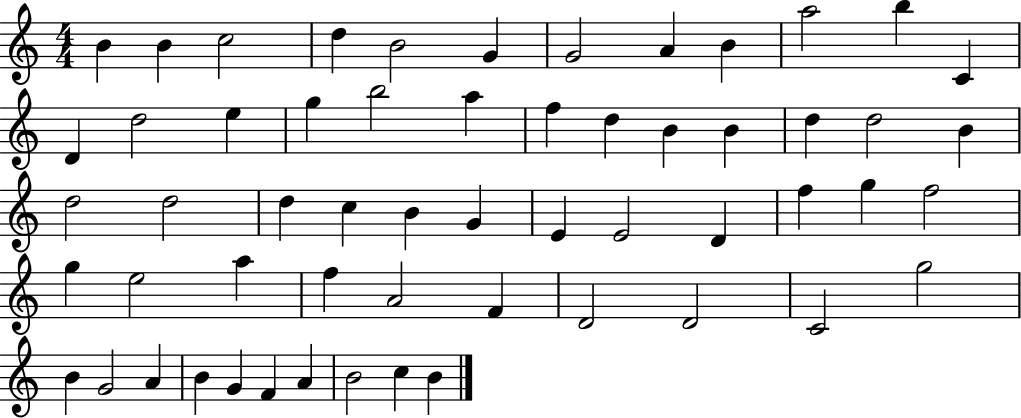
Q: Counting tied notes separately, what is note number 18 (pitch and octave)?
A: A5